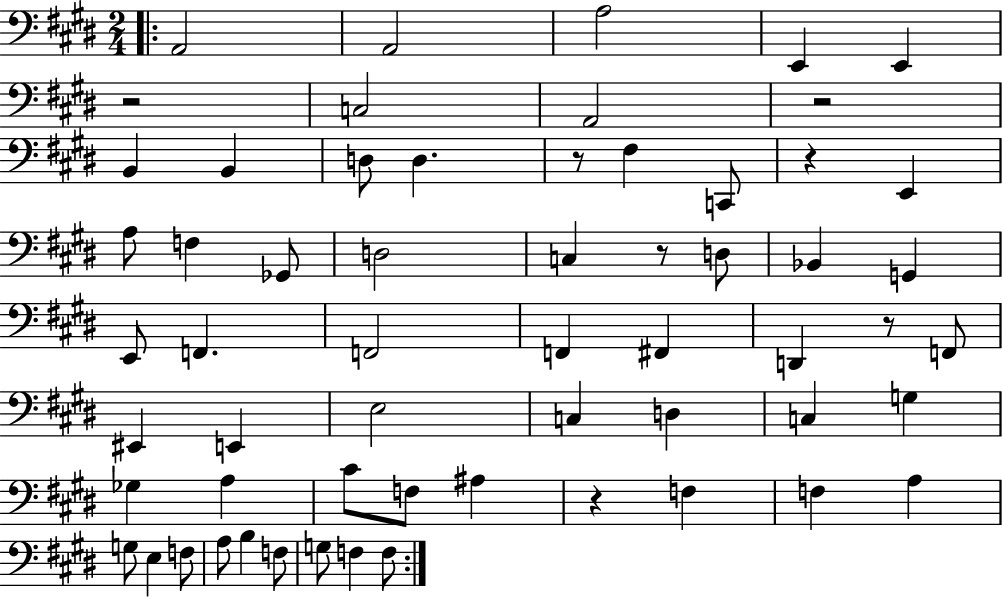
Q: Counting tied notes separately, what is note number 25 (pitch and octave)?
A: F2